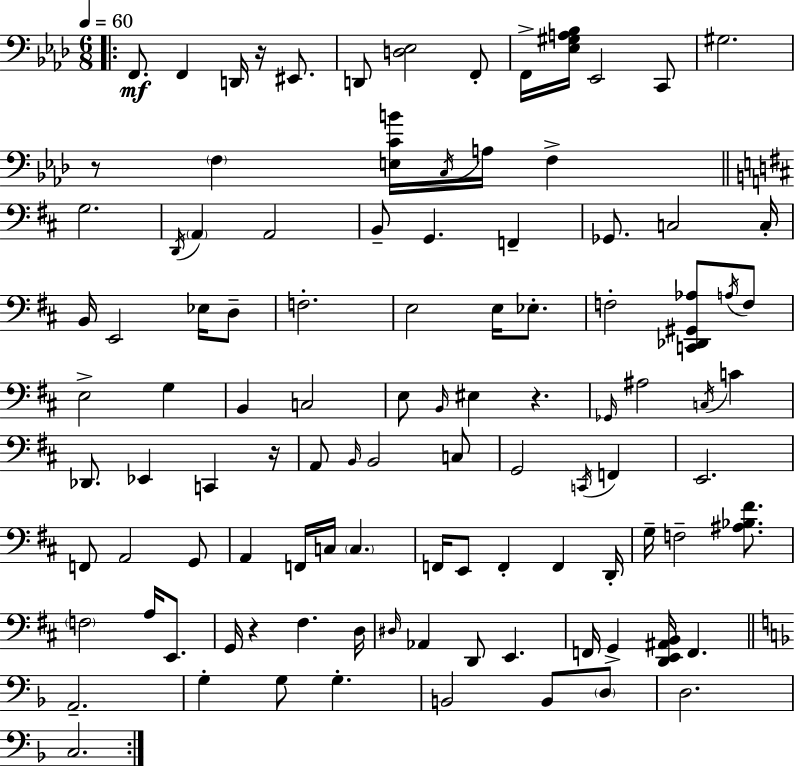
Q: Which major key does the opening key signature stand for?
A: Ab major